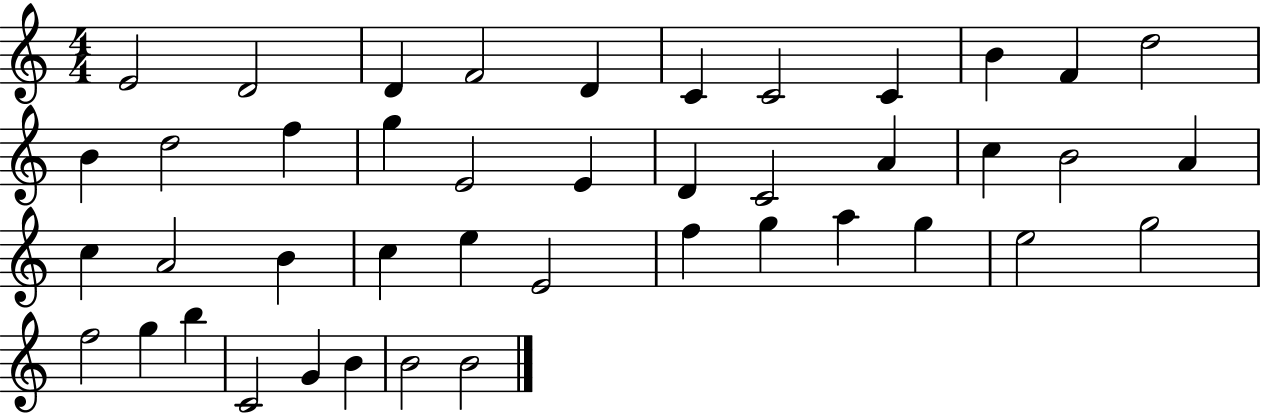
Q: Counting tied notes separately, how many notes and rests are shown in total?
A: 43